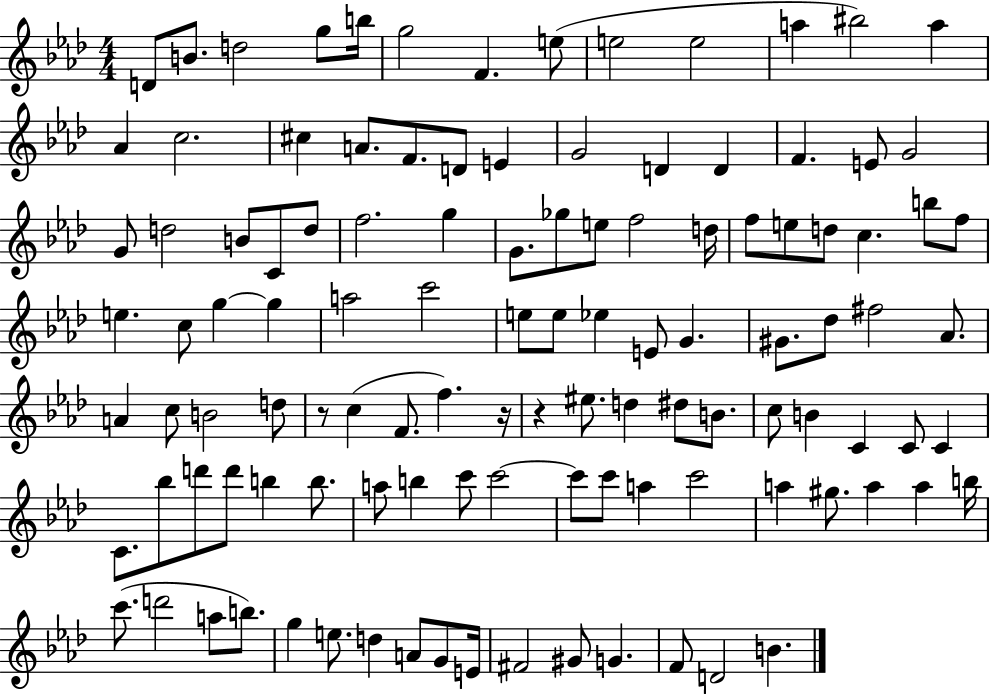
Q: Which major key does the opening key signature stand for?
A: Ab major